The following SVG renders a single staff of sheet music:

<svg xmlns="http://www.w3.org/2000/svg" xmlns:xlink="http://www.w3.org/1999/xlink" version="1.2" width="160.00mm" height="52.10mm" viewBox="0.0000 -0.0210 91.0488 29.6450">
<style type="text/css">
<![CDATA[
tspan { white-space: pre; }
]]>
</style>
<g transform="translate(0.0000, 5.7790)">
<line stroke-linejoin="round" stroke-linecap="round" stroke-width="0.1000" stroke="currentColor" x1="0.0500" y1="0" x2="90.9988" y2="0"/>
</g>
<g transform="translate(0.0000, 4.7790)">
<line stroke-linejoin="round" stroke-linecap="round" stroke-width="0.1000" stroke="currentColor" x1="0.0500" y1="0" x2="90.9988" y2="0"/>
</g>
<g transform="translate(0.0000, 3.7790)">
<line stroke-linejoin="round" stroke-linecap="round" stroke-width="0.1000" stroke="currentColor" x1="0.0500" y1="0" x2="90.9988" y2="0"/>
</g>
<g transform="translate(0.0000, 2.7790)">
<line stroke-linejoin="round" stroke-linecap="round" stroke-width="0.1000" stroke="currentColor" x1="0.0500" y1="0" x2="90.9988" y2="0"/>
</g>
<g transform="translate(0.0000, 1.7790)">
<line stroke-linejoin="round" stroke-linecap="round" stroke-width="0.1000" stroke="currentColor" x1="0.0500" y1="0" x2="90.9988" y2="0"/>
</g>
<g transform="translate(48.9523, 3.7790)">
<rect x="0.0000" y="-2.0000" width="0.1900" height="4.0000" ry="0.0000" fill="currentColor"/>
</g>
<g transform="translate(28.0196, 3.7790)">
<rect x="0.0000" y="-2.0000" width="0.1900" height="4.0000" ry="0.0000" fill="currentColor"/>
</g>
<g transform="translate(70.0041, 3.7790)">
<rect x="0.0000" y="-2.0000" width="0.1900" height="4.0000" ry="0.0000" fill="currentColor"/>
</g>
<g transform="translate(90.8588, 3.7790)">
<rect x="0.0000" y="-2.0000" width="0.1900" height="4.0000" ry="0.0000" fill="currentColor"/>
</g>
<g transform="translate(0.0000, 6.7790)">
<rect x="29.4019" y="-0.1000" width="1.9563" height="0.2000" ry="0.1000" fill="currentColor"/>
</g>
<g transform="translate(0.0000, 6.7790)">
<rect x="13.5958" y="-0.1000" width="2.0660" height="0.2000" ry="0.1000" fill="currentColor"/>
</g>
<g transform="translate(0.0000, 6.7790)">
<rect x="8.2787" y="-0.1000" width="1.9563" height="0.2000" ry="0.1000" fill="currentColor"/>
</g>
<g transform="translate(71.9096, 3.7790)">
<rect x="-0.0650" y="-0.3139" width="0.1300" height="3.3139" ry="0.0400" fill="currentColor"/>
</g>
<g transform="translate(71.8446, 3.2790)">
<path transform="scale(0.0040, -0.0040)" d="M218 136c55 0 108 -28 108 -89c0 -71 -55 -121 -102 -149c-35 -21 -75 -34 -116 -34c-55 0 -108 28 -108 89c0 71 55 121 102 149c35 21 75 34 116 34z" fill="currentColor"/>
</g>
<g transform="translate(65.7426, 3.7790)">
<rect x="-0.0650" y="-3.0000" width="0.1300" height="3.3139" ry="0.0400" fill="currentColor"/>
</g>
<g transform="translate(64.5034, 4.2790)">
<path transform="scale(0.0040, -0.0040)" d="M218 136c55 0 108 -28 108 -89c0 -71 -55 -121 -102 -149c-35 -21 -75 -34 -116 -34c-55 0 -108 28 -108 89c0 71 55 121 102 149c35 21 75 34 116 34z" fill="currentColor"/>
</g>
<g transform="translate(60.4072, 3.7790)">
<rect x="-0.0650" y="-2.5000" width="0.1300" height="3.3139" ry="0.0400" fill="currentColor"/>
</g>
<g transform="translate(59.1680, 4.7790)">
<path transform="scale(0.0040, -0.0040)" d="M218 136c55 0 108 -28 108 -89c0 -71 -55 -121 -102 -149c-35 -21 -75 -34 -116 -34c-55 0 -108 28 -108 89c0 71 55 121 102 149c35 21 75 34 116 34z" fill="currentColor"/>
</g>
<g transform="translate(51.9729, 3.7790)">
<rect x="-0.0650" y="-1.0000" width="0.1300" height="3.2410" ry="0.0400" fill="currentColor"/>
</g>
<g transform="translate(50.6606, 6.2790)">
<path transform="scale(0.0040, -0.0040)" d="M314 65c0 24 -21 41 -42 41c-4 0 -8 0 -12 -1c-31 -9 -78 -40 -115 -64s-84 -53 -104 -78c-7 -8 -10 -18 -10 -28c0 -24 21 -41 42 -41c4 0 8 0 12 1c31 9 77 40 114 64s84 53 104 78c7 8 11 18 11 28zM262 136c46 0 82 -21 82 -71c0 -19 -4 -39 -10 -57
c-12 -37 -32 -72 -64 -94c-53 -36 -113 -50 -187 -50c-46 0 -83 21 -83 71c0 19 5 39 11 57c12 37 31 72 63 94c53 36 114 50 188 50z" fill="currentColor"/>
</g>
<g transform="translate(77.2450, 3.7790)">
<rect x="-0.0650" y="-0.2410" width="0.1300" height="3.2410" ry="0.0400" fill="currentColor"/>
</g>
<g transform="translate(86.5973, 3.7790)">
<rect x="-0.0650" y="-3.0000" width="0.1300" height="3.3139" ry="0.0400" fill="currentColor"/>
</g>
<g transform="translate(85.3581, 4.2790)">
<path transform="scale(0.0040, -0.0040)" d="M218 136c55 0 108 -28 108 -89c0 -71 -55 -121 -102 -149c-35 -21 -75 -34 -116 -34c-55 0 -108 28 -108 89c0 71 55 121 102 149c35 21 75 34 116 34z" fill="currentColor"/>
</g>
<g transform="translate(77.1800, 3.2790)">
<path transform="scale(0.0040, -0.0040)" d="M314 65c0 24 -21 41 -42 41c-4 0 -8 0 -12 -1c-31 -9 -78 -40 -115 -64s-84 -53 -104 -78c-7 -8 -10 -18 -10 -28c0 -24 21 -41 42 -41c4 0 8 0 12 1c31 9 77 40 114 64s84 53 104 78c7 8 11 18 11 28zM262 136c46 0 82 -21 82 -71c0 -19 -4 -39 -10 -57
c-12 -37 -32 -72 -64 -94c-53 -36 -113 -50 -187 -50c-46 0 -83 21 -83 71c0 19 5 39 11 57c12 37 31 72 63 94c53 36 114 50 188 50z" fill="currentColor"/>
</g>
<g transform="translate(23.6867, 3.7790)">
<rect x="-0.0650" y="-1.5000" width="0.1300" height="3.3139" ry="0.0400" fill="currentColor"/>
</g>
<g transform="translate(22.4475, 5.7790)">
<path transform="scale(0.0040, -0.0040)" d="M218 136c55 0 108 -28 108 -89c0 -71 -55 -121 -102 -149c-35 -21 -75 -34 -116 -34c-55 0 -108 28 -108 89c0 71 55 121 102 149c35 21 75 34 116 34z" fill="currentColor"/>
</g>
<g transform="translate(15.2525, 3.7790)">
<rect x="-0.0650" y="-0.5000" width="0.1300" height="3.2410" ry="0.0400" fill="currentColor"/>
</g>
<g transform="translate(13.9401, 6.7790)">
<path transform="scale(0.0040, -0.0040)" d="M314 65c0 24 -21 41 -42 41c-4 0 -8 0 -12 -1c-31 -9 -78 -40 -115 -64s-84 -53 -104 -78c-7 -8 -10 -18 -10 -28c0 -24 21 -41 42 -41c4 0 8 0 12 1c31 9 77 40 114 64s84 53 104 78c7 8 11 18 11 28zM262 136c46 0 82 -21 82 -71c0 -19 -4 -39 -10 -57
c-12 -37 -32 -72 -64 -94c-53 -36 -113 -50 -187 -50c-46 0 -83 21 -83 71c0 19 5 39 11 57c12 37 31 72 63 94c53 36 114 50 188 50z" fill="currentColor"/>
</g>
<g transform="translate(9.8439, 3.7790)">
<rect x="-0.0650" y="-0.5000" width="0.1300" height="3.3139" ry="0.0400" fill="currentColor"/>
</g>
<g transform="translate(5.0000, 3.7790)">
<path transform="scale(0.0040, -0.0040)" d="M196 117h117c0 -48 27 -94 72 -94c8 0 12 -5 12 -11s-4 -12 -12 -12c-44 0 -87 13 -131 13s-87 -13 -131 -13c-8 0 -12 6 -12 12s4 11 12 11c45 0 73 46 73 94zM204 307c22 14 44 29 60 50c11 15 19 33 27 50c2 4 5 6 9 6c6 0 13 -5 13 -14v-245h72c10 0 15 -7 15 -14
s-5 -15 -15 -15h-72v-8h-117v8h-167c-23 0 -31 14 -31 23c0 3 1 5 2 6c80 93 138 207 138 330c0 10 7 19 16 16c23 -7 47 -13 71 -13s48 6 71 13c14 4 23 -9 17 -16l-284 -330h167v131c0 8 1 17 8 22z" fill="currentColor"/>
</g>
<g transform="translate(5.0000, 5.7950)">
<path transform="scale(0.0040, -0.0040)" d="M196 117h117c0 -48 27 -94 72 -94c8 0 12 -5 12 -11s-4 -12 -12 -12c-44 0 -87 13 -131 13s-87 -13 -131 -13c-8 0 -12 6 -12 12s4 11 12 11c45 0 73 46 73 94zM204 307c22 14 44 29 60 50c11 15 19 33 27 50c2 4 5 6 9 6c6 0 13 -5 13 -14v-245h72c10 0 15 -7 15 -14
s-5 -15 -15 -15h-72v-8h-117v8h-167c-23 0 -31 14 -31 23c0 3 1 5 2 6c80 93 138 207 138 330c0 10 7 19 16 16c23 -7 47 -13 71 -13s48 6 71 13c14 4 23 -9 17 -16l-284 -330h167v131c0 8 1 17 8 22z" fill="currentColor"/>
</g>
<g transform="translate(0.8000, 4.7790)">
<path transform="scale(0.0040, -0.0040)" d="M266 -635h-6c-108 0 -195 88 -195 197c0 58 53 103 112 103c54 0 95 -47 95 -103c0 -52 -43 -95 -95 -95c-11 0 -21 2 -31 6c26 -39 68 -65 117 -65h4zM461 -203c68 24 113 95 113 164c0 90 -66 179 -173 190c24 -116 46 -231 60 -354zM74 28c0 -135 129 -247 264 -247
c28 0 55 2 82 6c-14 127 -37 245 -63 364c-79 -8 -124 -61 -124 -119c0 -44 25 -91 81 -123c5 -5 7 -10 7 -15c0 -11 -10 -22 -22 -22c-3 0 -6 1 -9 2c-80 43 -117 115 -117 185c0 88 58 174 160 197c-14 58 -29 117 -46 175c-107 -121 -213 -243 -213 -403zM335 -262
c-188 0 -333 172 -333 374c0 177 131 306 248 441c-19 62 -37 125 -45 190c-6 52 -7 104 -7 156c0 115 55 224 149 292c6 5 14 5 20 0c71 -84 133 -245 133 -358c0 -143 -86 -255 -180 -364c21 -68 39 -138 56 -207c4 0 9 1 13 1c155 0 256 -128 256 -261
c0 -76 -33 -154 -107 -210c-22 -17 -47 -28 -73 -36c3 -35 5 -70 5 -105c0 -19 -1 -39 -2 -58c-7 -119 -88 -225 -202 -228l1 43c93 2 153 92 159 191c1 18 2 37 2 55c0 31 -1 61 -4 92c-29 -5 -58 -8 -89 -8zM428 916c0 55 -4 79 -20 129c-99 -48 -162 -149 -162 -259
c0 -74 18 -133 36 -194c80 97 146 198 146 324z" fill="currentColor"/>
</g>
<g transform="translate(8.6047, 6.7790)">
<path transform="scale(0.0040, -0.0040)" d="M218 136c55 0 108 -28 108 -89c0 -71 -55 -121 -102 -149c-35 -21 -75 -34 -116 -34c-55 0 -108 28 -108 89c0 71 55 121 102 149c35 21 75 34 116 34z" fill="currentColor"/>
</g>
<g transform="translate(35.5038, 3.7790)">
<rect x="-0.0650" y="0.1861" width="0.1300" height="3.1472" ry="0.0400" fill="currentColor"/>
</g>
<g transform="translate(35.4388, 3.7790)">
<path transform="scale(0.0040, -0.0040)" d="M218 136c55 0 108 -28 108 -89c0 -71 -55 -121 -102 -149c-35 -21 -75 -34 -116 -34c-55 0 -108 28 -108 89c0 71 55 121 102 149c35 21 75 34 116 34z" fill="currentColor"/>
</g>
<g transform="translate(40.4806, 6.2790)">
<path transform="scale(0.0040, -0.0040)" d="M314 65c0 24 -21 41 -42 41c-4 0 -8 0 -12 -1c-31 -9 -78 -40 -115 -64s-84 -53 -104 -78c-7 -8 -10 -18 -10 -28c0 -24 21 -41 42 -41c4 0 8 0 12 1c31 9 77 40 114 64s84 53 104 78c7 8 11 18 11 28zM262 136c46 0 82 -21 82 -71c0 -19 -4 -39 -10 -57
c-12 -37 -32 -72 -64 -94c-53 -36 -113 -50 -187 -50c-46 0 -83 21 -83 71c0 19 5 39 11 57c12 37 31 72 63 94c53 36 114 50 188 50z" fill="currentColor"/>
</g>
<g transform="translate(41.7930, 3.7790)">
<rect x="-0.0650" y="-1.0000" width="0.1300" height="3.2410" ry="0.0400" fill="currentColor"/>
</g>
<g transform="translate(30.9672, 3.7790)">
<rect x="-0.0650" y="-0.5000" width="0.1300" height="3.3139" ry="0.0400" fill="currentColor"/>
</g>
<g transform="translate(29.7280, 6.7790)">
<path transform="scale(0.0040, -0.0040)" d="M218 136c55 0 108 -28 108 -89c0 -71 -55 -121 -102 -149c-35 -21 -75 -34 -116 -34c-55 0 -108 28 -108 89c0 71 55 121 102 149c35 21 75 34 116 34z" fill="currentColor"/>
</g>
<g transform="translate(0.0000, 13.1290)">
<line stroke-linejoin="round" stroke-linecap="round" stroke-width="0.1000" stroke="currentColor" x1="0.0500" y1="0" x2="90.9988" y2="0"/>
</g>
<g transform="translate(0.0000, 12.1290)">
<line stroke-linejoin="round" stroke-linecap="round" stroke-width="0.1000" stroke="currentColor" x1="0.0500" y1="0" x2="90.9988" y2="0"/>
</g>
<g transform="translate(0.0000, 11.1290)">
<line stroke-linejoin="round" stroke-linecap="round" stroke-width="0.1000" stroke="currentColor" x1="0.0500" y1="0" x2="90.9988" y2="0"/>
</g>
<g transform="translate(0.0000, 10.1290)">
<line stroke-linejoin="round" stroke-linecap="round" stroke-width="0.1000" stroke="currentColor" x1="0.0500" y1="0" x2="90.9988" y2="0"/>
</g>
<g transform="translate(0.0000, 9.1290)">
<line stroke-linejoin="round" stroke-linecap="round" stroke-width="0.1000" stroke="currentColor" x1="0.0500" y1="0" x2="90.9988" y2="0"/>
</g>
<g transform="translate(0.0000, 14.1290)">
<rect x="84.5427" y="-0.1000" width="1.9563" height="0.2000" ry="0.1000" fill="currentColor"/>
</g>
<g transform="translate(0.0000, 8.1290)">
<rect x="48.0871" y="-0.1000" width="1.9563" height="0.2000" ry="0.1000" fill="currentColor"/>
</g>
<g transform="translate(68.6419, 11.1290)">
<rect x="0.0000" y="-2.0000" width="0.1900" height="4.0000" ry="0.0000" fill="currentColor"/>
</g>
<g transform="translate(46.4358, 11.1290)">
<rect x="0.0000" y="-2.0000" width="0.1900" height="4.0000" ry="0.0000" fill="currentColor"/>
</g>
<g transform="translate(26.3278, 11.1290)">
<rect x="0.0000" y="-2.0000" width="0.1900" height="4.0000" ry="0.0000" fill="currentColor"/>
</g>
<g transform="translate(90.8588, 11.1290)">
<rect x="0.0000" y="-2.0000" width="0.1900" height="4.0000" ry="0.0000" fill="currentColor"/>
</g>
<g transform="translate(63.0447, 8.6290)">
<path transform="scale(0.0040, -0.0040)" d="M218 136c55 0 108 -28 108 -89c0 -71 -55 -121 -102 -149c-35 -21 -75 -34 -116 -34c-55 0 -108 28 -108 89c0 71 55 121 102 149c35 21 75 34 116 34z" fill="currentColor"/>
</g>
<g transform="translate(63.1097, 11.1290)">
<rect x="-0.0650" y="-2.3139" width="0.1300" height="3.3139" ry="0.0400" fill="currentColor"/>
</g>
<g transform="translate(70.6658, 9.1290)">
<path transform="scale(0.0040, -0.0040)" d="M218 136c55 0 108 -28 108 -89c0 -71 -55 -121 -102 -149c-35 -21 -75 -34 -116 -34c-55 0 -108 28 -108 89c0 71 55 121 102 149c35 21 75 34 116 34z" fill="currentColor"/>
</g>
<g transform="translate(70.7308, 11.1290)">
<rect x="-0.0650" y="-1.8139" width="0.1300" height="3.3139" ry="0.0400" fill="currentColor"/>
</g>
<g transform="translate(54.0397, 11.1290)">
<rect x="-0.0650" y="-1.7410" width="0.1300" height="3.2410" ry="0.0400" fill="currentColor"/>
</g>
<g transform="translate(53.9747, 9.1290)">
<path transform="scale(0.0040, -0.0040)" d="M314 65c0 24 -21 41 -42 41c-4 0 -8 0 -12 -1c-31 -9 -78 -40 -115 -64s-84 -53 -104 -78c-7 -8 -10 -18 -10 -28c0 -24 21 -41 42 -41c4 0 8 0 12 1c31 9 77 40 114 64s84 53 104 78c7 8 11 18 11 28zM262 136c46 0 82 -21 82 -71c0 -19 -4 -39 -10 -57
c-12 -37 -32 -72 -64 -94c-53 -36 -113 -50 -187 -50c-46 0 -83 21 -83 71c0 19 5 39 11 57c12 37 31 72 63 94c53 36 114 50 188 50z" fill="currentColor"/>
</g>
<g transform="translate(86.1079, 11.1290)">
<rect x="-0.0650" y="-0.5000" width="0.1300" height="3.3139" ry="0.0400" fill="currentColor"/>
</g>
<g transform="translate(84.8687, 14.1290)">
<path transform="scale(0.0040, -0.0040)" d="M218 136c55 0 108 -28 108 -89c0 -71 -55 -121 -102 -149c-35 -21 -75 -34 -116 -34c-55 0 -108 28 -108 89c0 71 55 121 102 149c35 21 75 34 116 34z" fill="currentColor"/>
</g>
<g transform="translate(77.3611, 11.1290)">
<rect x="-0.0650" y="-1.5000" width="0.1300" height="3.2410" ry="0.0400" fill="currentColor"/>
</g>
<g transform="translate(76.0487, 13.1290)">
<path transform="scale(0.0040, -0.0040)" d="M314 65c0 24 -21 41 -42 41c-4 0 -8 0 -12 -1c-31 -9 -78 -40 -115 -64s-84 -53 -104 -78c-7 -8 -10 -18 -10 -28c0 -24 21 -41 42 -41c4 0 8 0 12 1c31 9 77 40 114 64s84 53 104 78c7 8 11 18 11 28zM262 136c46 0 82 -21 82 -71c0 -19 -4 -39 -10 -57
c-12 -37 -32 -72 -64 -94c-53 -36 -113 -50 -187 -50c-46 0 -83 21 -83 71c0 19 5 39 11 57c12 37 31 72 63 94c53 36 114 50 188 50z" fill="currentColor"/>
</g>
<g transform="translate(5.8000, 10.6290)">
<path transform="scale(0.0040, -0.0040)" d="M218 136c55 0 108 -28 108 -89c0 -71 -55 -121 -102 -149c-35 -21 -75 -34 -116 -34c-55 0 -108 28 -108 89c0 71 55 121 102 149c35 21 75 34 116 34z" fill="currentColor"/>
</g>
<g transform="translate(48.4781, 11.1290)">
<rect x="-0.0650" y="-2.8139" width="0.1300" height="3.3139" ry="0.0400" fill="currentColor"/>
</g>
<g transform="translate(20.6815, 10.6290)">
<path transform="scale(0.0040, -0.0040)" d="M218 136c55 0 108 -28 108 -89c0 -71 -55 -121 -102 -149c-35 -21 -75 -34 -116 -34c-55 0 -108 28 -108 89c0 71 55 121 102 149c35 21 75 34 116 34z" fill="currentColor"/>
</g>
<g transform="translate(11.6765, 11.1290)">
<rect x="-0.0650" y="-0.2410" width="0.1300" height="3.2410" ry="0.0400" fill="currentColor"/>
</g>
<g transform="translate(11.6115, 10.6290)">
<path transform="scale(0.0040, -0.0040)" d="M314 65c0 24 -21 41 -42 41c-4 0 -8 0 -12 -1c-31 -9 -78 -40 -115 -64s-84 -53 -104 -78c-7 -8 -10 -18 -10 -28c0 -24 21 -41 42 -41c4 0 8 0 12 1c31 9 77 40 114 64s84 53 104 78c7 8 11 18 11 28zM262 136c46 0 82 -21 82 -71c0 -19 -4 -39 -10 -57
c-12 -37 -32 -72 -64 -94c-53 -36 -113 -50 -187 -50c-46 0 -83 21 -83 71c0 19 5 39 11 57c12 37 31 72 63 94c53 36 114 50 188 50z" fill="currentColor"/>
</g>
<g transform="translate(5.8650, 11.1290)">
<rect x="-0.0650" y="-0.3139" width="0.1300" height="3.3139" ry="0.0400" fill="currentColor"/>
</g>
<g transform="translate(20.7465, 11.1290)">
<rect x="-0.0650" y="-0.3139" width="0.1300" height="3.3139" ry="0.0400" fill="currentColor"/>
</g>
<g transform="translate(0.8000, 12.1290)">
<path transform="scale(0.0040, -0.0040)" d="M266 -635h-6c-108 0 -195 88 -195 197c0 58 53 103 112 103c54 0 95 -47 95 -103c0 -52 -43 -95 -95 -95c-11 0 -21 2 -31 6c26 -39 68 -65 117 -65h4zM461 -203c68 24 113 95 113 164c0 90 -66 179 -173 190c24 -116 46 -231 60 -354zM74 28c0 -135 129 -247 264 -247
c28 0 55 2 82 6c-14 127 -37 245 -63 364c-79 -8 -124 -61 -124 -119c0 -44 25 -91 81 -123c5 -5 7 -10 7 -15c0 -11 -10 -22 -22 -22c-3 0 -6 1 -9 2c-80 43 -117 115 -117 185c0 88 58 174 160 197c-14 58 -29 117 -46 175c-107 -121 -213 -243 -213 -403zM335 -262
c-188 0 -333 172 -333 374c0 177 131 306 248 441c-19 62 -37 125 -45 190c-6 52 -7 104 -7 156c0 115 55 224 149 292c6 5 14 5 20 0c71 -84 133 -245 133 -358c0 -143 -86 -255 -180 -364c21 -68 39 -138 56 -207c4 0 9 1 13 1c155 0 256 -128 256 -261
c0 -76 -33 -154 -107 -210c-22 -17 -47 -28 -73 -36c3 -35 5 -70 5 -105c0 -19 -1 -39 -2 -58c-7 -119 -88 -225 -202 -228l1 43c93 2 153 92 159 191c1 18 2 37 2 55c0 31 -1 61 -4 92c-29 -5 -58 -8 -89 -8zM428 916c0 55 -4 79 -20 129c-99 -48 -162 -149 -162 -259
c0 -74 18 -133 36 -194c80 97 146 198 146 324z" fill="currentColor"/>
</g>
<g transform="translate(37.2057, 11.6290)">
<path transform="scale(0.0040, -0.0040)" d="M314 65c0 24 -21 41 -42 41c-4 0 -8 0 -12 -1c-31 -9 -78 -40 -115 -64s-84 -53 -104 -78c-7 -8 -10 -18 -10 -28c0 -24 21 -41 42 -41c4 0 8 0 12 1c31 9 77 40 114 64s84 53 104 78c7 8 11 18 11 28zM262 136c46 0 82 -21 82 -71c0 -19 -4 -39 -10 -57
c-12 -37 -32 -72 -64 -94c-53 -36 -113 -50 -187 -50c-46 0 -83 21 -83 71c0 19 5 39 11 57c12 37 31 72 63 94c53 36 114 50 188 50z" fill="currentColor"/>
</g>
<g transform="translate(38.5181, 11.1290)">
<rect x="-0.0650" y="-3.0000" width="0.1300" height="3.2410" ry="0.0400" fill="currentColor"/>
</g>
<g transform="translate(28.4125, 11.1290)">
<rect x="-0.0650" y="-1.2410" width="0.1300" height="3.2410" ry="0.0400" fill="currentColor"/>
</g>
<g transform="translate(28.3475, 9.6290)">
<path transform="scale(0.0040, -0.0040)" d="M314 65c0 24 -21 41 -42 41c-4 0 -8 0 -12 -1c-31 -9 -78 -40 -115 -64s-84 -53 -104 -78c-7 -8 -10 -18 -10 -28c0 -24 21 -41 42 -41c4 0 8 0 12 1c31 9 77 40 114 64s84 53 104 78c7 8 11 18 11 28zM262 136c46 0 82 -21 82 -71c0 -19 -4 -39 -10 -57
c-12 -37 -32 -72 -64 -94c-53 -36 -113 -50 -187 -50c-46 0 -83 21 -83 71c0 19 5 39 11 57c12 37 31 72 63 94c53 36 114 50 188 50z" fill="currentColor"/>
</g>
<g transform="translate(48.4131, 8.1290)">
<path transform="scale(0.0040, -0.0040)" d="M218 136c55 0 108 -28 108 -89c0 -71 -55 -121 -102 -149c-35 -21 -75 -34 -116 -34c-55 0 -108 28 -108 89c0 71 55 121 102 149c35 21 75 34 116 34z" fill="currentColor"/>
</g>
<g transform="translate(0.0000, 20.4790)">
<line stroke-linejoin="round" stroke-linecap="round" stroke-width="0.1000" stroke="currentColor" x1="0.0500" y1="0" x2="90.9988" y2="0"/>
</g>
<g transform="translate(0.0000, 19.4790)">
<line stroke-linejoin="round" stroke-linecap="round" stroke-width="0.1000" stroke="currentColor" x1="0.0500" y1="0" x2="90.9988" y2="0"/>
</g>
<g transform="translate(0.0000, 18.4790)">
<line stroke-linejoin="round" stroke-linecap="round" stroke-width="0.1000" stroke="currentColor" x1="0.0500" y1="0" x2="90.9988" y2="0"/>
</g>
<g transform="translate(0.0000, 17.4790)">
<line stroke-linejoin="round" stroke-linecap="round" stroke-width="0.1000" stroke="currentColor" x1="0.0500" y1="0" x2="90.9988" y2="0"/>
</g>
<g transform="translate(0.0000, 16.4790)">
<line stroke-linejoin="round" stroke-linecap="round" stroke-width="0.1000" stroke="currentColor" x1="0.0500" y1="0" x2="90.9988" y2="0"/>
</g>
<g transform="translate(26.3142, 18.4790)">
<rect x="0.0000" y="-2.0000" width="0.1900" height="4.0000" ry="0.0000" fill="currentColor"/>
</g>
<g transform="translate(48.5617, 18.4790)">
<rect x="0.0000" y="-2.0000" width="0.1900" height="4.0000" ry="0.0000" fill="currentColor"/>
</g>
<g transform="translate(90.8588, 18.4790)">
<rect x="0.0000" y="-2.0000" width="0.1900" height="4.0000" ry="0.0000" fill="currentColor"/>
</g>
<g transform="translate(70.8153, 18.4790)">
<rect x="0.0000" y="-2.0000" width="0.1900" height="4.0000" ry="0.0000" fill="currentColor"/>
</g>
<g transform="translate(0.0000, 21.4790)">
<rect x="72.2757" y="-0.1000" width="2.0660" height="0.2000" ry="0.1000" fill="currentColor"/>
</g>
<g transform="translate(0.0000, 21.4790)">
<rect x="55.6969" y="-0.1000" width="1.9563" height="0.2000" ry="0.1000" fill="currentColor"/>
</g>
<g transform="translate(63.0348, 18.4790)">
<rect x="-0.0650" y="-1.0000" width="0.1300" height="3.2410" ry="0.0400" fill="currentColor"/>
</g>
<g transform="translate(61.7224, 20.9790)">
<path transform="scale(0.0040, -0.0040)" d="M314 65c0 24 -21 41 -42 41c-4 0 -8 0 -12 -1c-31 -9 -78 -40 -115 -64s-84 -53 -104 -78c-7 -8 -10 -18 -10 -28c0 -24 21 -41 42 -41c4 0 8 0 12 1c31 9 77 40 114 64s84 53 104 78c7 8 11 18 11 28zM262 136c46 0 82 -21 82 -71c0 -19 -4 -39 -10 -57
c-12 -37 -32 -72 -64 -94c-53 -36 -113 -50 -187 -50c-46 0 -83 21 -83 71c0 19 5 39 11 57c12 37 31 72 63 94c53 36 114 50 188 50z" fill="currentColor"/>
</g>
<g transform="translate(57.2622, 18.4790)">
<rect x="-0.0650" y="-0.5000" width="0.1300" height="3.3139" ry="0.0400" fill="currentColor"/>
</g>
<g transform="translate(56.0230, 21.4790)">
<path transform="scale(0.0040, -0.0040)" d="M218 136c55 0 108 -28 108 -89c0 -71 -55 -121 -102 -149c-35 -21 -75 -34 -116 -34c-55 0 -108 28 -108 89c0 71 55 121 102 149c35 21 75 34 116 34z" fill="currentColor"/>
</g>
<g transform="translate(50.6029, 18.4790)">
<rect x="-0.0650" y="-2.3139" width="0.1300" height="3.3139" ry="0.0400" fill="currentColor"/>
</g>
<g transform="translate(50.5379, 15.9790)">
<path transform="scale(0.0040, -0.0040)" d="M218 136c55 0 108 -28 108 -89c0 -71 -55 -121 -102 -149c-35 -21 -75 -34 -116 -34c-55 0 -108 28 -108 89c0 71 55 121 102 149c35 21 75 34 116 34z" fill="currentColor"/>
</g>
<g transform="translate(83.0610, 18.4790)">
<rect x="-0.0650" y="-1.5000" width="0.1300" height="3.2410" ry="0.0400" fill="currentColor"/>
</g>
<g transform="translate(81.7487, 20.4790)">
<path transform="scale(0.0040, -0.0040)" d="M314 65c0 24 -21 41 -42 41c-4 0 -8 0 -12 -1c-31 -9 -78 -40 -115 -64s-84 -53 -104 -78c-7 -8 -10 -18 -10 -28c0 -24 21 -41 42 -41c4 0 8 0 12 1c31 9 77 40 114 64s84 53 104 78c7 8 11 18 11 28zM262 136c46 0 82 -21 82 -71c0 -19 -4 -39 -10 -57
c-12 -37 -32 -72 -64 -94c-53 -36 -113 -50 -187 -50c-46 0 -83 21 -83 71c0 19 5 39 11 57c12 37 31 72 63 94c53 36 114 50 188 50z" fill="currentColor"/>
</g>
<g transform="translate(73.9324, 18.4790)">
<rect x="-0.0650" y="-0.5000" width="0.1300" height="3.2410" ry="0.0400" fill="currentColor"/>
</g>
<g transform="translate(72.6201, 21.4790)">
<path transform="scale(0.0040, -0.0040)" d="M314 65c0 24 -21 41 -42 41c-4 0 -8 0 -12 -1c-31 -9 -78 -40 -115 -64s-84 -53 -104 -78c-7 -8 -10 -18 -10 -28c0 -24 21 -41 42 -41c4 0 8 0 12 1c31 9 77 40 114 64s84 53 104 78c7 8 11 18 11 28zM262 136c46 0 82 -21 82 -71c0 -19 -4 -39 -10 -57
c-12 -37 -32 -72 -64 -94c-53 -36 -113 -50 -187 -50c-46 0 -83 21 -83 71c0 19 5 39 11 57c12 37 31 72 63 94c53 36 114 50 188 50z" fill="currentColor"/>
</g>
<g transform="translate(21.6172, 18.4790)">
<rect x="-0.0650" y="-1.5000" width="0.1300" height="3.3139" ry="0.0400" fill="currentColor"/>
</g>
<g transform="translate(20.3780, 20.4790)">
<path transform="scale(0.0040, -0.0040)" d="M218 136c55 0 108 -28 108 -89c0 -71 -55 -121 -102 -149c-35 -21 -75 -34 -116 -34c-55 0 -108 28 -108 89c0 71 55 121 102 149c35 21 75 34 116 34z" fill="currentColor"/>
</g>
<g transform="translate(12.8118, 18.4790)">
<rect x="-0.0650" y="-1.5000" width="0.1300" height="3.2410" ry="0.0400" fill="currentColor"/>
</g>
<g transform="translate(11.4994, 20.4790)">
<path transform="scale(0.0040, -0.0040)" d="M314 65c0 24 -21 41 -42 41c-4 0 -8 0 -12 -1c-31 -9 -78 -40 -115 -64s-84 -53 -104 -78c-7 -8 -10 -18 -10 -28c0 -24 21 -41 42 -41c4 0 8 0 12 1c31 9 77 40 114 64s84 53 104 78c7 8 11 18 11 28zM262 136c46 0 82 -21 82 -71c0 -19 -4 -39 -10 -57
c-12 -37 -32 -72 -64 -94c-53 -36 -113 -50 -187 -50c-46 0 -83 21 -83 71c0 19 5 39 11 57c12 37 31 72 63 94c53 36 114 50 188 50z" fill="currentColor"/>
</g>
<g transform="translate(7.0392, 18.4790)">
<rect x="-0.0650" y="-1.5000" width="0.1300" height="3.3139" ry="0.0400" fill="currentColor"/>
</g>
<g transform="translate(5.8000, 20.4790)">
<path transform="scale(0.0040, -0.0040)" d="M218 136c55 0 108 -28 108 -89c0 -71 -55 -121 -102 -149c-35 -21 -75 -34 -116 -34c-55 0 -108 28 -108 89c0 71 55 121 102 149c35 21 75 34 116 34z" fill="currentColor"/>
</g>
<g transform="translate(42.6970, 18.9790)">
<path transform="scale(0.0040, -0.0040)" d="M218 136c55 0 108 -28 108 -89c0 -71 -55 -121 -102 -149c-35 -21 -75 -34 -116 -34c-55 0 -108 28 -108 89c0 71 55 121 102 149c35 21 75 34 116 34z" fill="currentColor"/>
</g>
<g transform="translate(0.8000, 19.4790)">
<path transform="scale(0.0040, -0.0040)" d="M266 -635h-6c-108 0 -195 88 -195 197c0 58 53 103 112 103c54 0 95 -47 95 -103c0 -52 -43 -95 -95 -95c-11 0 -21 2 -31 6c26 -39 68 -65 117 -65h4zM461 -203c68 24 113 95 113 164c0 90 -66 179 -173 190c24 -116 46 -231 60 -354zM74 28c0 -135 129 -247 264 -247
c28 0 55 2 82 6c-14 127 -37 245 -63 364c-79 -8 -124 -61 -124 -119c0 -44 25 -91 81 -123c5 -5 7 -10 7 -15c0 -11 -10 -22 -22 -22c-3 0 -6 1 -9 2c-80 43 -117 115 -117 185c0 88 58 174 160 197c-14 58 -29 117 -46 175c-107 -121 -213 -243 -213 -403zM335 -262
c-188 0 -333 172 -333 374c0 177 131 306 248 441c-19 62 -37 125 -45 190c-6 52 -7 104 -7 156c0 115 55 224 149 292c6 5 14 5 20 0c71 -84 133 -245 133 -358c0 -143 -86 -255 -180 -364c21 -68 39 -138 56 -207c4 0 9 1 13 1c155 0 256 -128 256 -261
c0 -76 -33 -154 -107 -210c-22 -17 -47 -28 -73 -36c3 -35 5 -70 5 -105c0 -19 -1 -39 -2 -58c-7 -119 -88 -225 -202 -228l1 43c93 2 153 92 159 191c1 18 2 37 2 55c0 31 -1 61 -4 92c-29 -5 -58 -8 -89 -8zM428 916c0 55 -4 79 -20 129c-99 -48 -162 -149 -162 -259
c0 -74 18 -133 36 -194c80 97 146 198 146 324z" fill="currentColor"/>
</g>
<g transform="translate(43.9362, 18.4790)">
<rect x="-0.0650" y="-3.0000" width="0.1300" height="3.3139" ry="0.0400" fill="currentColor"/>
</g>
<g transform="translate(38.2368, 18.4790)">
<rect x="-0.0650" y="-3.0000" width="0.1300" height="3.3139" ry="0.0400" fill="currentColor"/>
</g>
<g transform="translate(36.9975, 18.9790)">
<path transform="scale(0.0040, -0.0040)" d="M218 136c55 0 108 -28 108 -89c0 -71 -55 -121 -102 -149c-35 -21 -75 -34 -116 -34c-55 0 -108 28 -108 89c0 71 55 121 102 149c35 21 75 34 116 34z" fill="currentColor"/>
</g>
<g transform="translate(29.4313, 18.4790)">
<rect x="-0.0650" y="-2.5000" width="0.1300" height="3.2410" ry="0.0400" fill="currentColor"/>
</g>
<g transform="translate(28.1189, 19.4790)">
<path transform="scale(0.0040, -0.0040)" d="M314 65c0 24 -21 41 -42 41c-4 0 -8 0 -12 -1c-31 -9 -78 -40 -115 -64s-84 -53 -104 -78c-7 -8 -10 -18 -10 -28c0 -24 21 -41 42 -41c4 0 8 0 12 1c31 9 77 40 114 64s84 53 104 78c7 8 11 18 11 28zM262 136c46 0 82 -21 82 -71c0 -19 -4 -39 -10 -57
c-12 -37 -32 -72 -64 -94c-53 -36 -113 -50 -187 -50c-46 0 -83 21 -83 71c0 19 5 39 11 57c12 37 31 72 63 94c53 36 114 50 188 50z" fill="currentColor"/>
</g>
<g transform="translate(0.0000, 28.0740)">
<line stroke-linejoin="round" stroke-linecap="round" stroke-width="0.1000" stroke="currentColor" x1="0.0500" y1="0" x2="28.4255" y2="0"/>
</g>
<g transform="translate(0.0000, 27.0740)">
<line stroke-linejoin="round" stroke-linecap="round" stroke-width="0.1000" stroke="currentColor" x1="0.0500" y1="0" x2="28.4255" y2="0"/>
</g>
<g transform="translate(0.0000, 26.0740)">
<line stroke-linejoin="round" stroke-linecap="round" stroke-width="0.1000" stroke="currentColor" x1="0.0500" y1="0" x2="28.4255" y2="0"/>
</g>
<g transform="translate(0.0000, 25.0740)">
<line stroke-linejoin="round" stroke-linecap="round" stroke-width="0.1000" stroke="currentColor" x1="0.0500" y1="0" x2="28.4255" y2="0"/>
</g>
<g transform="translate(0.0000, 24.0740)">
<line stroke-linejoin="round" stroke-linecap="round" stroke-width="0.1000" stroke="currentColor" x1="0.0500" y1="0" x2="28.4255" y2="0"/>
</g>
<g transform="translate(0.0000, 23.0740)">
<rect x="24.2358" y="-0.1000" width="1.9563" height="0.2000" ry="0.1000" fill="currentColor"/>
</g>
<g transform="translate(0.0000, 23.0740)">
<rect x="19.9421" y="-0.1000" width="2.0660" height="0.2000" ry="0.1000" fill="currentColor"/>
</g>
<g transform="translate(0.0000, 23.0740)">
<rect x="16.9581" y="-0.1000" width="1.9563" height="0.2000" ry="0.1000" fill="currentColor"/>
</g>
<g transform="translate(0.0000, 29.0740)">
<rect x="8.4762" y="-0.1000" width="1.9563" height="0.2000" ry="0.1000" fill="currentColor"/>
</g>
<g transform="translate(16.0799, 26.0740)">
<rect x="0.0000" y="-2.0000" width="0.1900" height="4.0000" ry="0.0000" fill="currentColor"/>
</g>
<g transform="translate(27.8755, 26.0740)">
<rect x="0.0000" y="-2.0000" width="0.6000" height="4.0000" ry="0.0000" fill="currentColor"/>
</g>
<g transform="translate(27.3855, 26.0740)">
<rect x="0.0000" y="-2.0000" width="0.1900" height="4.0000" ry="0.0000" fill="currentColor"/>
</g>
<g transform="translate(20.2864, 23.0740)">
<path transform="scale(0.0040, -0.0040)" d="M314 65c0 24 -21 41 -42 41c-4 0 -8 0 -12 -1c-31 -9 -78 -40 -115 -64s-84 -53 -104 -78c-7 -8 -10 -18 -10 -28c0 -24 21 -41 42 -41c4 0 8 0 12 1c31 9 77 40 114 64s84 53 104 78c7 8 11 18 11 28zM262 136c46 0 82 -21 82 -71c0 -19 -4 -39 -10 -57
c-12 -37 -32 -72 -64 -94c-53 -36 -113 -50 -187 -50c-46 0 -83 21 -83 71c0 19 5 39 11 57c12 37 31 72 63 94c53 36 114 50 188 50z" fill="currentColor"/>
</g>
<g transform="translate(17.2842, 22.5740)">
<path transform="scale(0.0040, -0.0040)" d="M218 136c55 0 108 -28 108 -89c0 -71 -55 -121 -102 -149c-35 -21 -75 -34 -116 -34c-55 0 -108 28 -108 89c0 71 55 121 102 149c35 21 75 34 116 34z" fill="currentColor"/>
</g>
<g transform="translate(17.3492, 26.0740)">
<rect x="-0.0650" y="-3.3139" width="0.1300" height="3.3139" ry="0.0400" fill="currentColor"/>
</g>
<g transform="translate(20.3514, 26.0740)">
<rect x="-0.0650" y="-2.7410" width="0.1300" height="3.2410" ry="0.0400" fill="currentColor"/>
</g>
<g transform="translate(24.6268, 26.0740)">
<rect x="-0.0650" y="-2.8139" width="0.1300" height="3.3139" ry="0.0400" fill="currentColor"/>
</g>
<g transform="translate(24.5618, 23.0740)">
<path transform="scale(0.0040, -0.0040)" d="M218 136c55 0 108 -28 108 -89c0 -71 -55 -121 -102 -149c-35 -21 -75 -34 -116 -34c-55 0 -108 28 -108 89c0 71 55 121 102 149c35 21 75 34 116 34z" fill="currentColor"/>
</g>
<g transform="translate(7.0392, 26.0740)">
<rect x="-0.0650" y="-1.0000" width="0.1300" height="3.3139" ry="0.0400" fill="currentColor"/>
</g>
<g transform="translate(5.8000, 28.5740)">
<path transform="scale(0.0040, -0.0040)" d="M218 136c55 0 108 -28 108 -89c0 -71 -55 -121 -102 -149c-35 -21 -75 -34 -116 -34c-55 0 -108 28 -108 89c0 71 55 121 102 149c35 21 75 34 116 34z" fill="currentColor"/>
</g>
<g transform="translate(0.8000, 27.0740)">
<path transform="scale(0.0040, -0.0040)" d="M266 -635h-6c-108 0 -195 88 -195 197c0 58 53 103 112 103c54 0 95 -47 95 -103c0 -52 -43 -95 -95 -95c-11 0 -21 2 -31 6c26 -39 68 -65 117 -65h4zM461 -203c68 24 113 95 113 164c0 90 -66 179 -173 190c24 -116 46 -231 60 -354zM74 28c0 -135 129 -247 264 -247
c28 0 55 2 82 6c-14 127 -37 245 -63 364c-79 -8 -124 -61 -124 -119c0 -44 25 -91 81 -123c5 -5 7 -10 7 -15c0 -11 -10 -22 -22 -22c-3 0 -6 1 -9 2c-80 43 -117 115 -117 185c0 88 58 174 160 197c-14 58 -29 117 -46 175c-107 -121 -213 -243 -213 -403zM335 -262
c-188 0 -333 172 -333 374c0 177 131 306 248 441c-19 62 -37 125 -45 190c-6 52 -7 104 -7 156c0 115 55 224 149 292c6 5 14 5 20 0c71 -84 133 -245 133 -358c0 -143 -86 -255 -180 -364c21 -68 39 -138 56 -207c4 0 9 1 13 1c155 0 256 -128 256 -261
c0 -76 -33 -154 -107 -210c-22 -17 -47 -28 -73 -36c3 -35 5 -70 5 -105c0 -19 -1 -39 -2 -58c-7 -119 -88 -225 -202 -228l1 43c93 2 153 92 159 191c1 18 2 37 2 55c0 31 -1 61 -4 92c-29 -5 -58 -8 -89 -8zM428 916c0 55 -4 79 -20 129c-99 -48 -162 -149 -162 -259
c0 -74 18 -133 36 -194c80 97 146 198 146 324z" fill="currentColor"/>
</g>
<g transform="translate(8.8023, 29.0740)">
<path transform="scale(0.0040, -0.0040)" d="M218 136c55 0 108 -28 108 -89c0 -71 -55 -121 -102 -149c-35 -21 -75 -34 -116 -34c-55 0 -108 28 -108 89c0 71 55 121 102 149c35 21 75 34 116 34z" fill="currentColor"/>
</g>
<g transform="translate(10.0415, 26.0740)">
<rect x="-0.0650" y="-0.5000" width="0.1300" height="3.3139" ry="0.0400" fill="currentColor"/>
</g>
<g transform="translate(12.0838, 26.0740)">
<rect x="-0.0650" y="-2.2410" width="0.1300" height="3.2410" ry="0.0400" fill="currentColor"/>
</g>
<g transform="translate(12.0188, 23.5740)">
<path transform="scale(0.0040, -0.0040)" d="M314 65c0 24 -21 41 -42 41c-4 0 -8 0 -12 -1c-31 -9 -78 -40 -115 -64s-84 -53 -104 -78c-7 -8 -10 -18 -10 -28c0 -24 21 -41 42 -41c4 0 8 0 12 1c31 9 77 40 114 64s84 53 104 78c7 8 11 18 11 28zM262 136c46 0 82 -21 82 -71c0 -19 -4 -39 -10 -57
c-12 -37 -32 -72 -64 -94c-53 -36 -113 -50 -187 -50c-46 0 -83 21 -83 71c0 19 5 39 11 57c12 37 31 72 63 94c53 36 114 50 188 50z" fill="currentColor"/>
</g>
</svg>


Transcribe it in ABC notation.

X:1
T:
M:4/4
L:1/8
K:C
C2 C4 E2 | C2 B2 D4 | D4 G2 A2 | c2 c4 A2 |
c2 c4 c2 | e4 A4 | a2 f4 g2 | f2 E4 C2 |
E2 E4 E2 | G4 A2 A2 | g2 C2 D4 | C4 E4 |
D2 C2 g4 | b2 a4 a2 |]